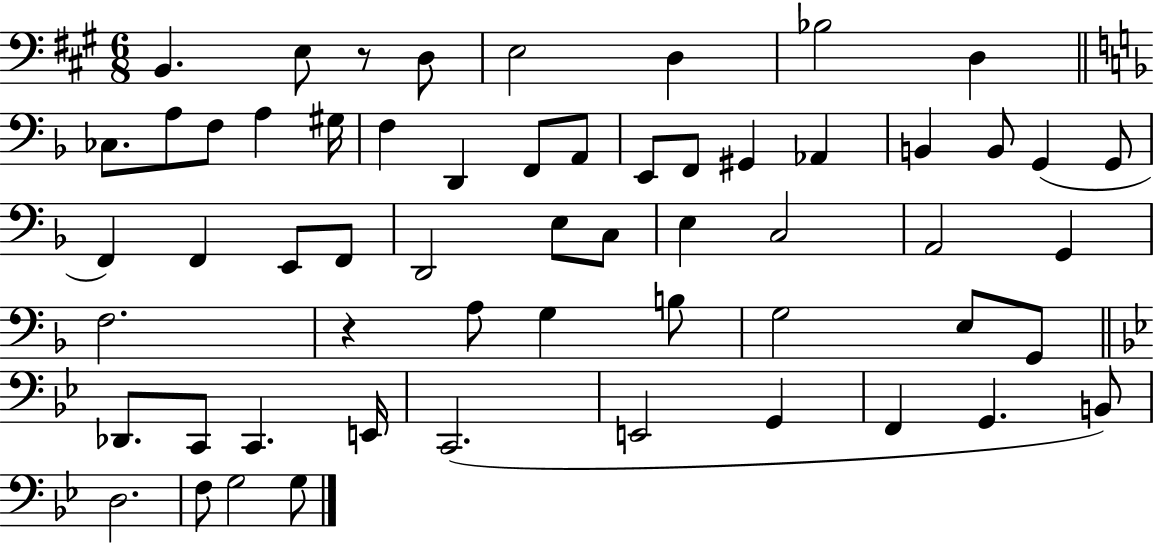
X:1
T:
M:6/8
L:1/8
K:A clef=bass
B,,3 E, z D, | E,4 D,2 | _B,4 D,2 ||
K:Dm clef=bass
_C,3/2 A, F, A,2 ^G,/2 | F,2 D,,2 F,, A,, | E,, F,, ^G,,2 _A,,2 | =B,,2 =B,, (G,,2 G,, |
F,,2) F,,2 E,, F,, | D,,4 E, C, | E,2 C,4 | A,,4 G,,2 |
F,6 | z2 A, G,2 =B, | G,4 E, G,, ||
K:Bb clef=bass
_D,,3/2 C,, C,,3 =E,,/2 | (C,,6 | =E,,4 G,,2 | F,,2 G,,3 =B,,) |
D,6 | F, G,4 G, |]